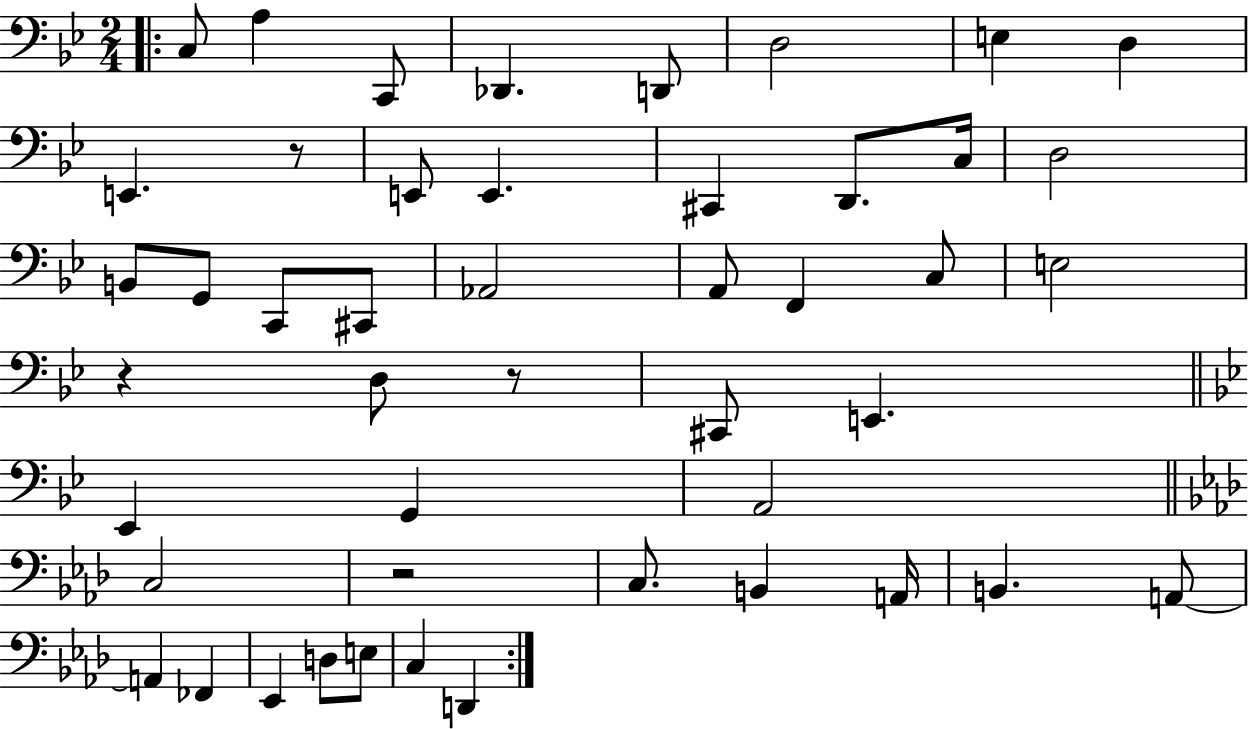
{
  \clef bass
  \numericTimeSignature
  \time 2/4
  \key bes \major
  \repeat volta 2 { \bar ".|:" c8 a4 c,8 | des,4. d,8 | d2 | e4 d4 | \break e,4. r8 | e,8 e,4. | cis,4 d,8. c16 | d2 | \break b,8 g,8 c,8 cis,8 | aes,2 | a,8 f,4 c8 | e2 | \break r4 d8 r8 | cis,8 e,4. | \bar "||" \break \key bes \major ees,4 g,4 | a,2 | \bar "||" \break \key f \minor c2 | r2 | c8. b,4 a,16 | b,4. a,8~ | \break a,4 fes,4 | ees,4 d8 e8 | c4 d,4 | }
}